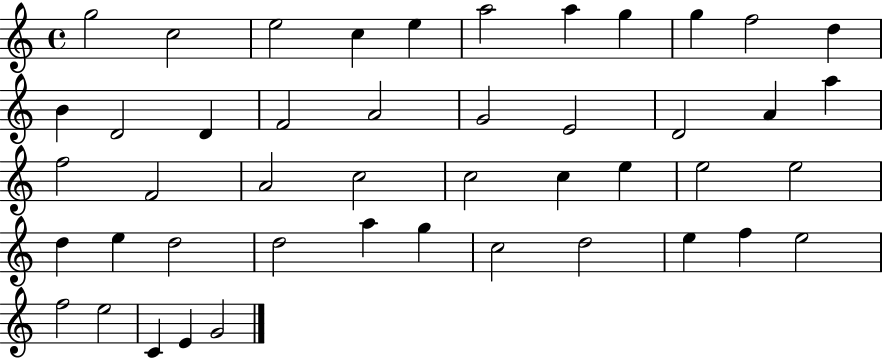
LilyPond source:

{
  \clef treble
  \time 4/4
  \defaultTimeSignature
  \key c \major
  g''2 c''2 | e''2 c''4 e''4 | a''2 a''4 g''4 | g''4 f''2 d''4 | \break b'4 d'2 d'4 | f'2 a'2 | g'2 e'2 | d'2 a'4 a''4 | \break f''2 f'2 | a'2 c''2 | c''2 c''4 e''4 | e''2 e''2 | \break d''4 e''4 d''2 | d''2 a''4 g''4 | c''2 d''2 | e''4 f''4 e''2 | \break f''2 e''2 | c'4 e'4 g'2 | \bar "|."
}